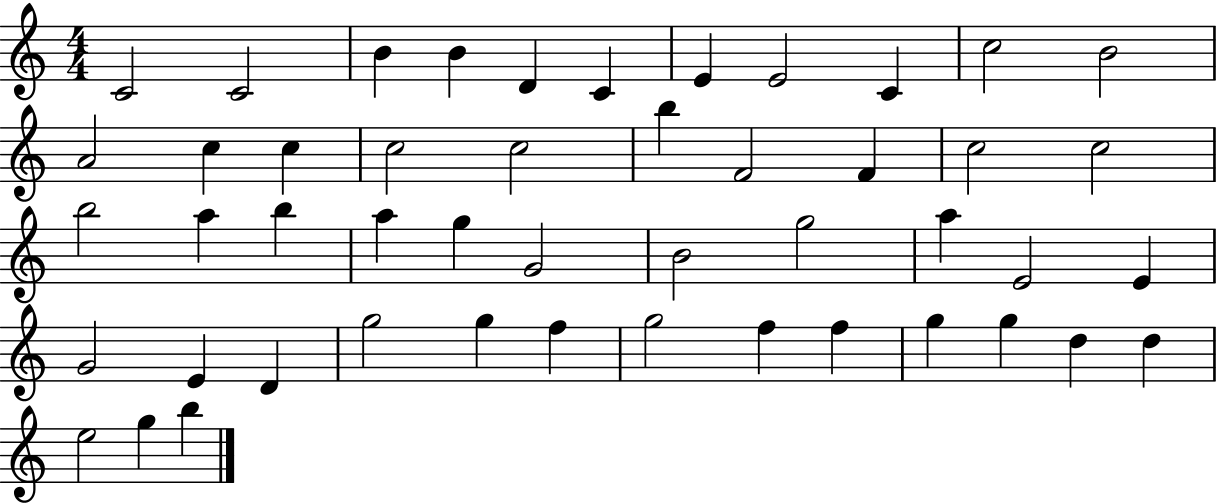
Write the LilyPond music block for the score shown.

{
  \clef treble
  \numericTimeSignature
  \time 4/4
  \key c \major
  c'2 c'2 | b'4 b'4 d'4 c'4 | e'4 e'2 c'4 | c''2 b'2 | \break a'2 c''4 c''4 | c''2 c''2 | b''4 f'2 f'4 | c''2 c''2 | \break b''2 a''4 b''4 | a''4 g''4 g'2 | b'2 g''2 | a''4 e'2 e'4 | \break g'2 e'4 d'4 | g''2 g''4 f''4 | g''2 f''4 f''4 | g''4 g''4 d''4 d''4 | \break e''2 g''4 b''4 | \bar "|."
}